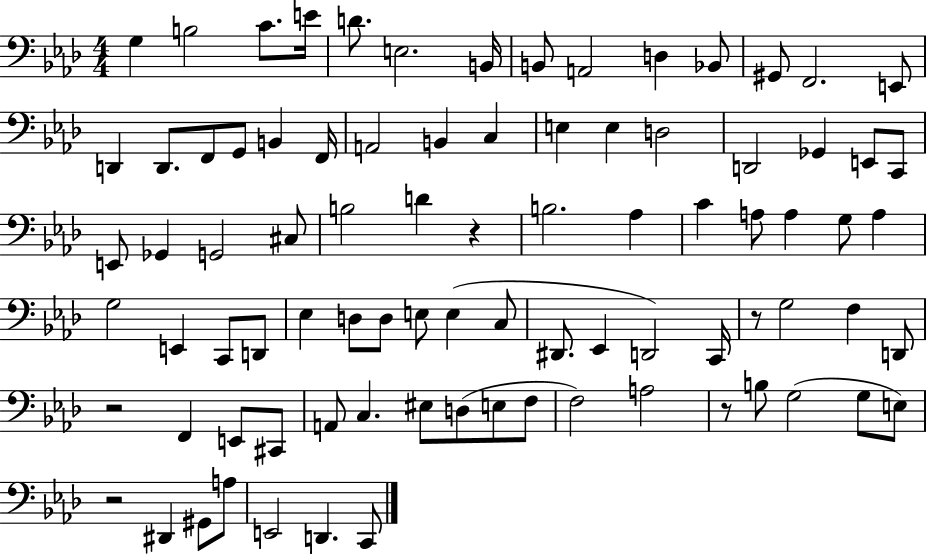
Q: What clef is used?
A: bass